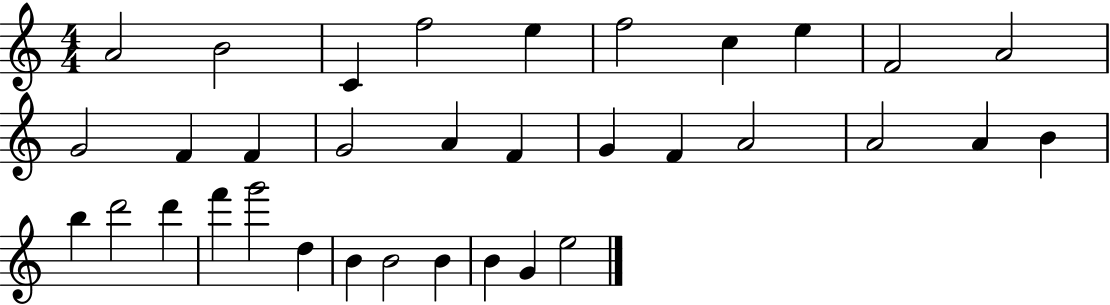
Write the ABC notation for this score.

X:1
T:
M:4/4
L:1/8
K:C
A4 B4 | C2 f4 e2 | f4 c2 e2 | F4 A4 |
G4 F2 F2 | G4 A2 F2 | G2 F2 A4 | A4 A2 B2 |
b2 d'4 d'2 | f'2 g'4 d2 | B2 B4 B2 | B2 G2 e4 |]